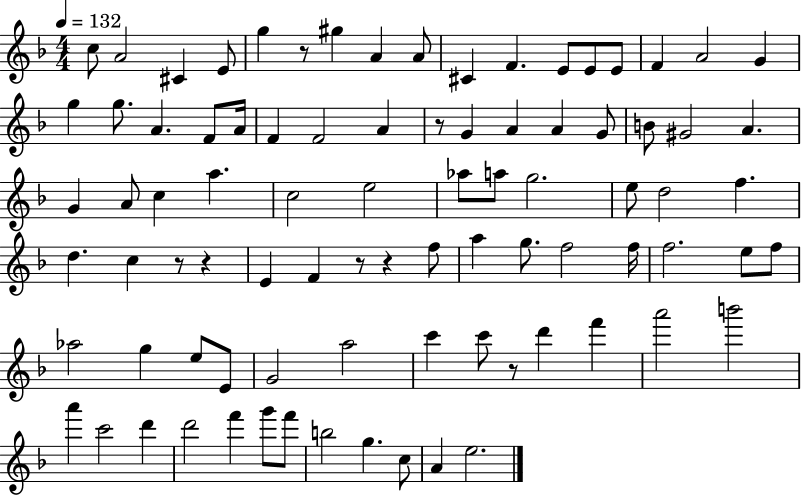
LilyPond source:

{
  \clef treble
  \numericTimeSignature
  \time 4/4
  \key f \major
  \tempo 4 = 132
  c''8 a'2 cis'4 e'8 | g''4 r8 gis''4 a'4 a'8 | cis'4 f'4. e'8 e'8 e'8 | f'4 a'2 g'4 | \break g''4 g''8. a'4. f'8 a'16 | f'4 f'2 a'4 | r8 g'4 a'4 a'4 g'8 | b'8 gis'2 a'4. | \break g'4 a'8 c''4 a''4. | c''2 e''2 | aes''8 a''8 g''2. | e''8 d''2 f''4. | \break d''4. c''4 r8 r4 | e'4 f'4 r8 r4 f''8 | a''4 g''8. f''2 f''16 | f''2. e''8 f''8 | \break aes''2 g''4 e''8 e'8 | g'2 a''2 | c'''4 c'''8 r8 d'''4 f'''4 | a'''2 b'''2 | \break a'''4 c'''2 d'''4 | d'''2 f'''4 g'''8 f'''8 | b''2 g''4. c''8 | a'4 e''2. | \break \bar "|."
}